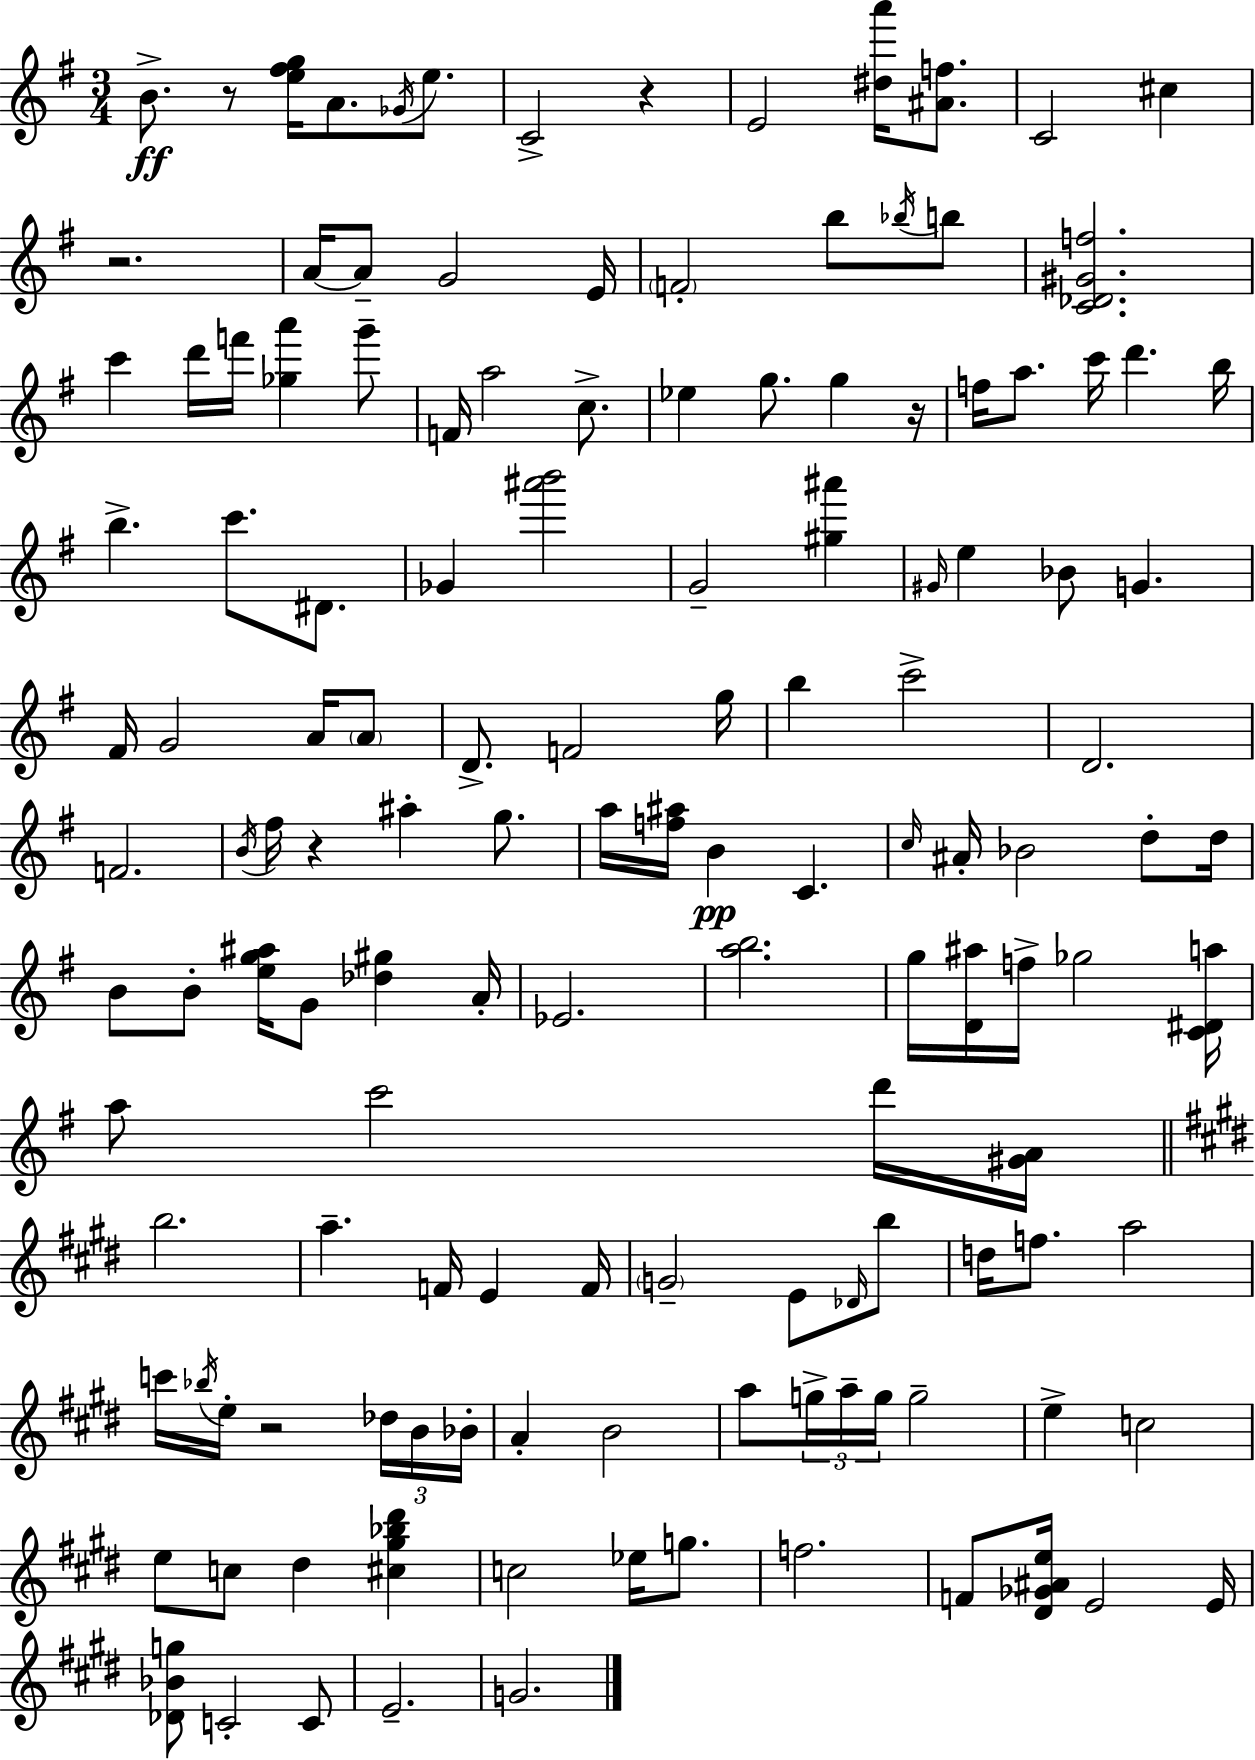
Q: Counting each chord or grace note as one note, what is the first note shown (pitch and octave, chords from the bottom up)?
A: B4